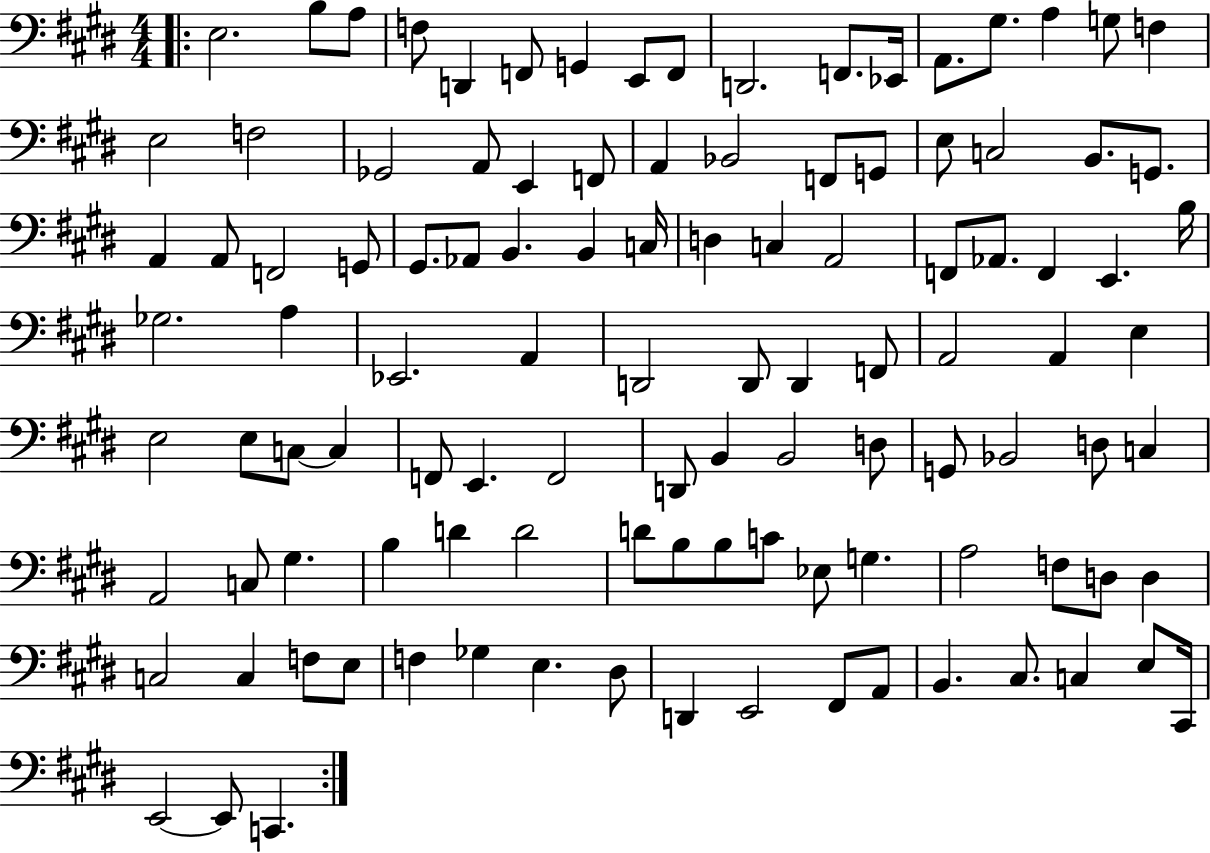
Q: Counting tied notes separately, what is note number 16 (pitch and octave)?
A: G3